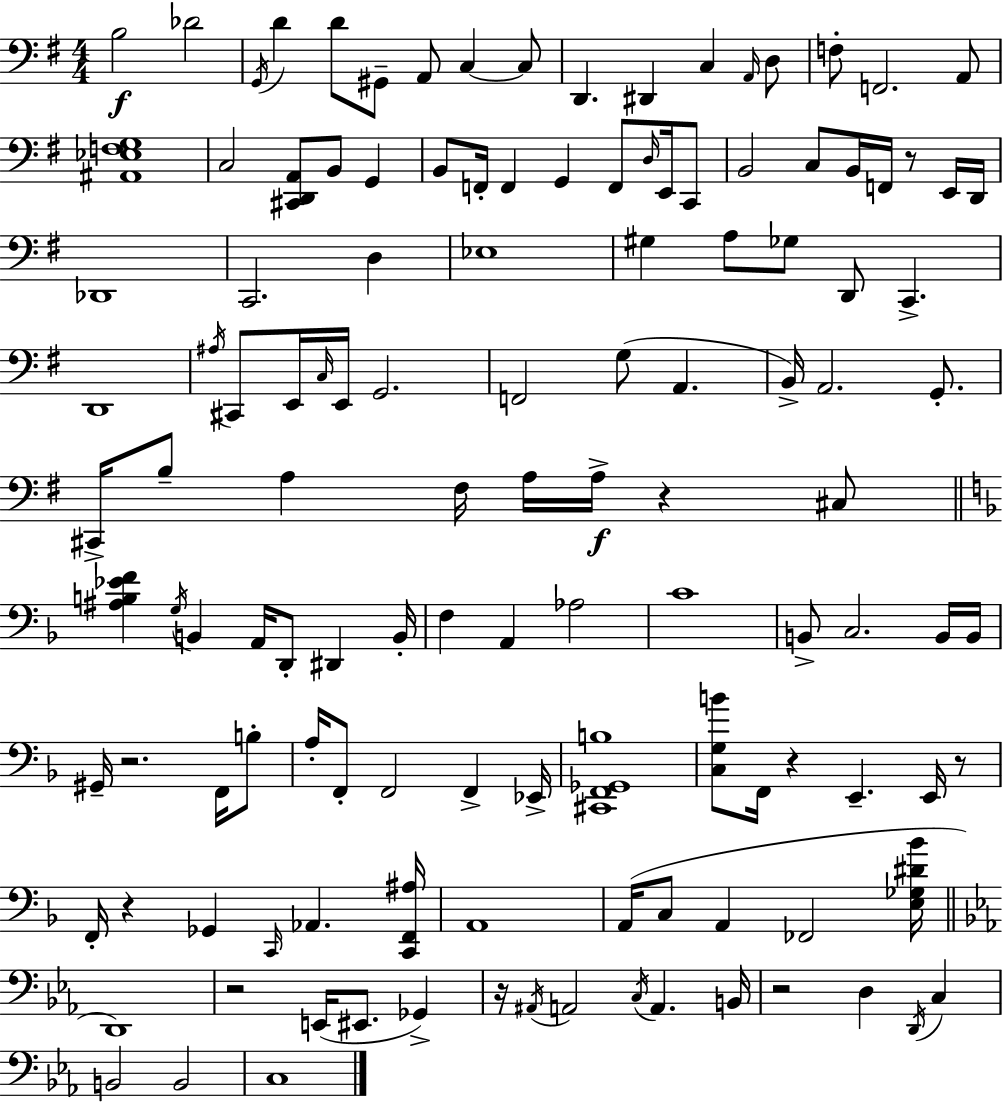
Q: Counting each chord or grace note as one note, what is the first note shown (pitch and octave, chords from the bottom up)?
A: B3